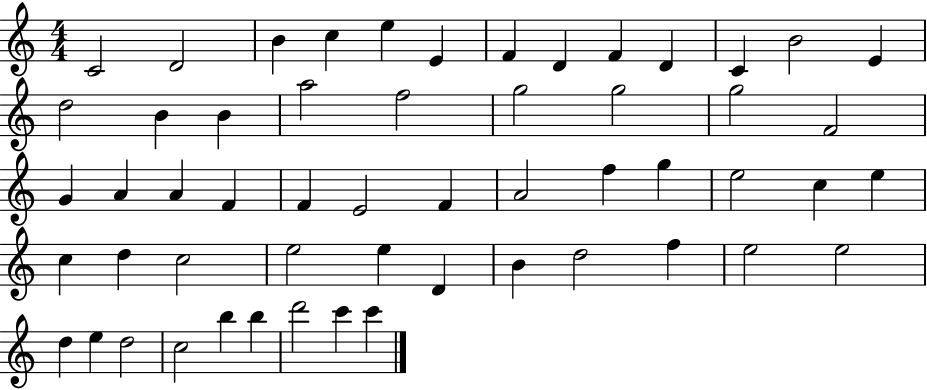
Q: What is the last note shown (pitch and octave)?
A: C6